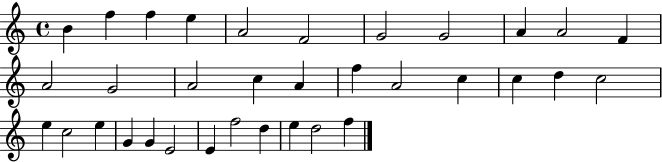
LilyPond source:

{
  \clef treble
  \time 4/4
  \defaultTimeSignature
  \key c \major
  b'4 f''4 f''4 e''4 | a'2 f'2 | g'2 g'2 | a'4 a'2 f'4 | \break a'2 g'2 | a'2 c''4 a'4 | f''4 a'2 c''4 | c''4 d''4 c''2 | \break e''4 c''2 e''4 | g'4 g'4 e'2 | e'4 f''2 d''4 | e''4 d''2 f''4 | \break \bar "|."
}